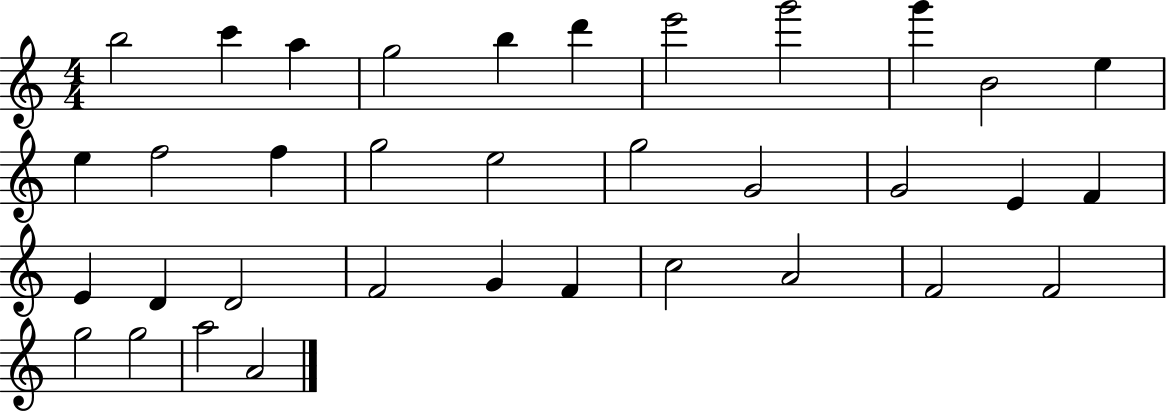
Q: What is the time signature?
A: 4/4